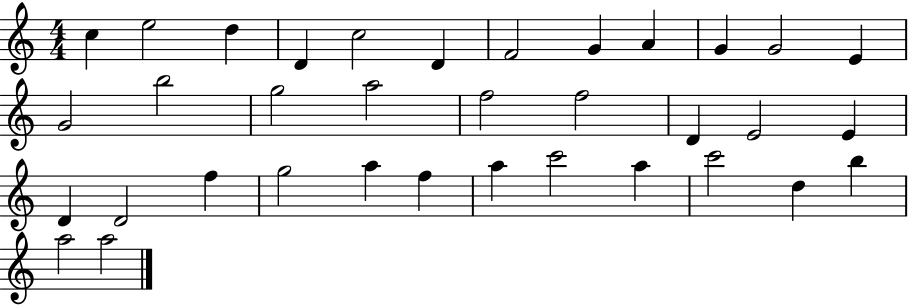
{
  \clef treble
  \numericTimeSignature
  \time 4/4
  \key c \major
  c''4 e''2 d''4 | d'4 c''2 d'4 | f'2 g'4 a'4 | g'4 g'2 e'4 | \break g'2 b''2 | g''2 a''2 | f''2 f''2 | d'4 e'2 e'4 | \break d'4 d'2 f''4 | g''2 a''4 f''4 | a''4 c'''2 a''4 | c'''2 d''4 b''4 | \break a''2 a''2 | \bar "|."
}